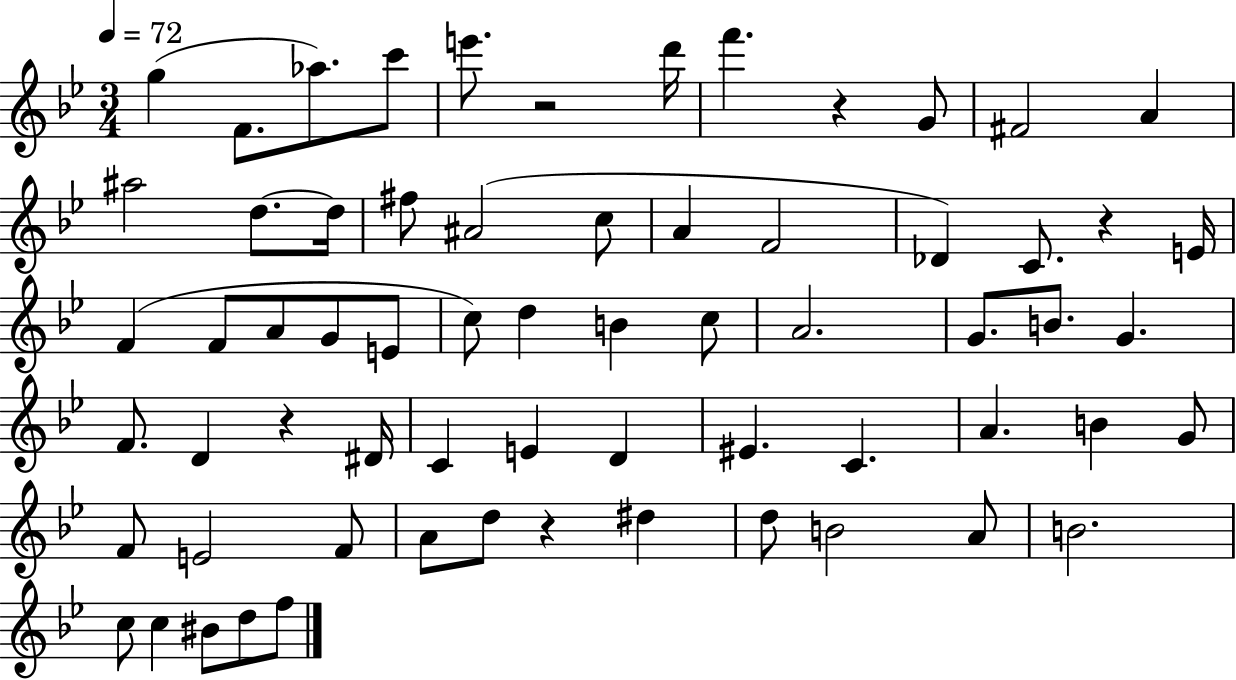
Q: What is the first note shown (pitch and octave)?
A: G5